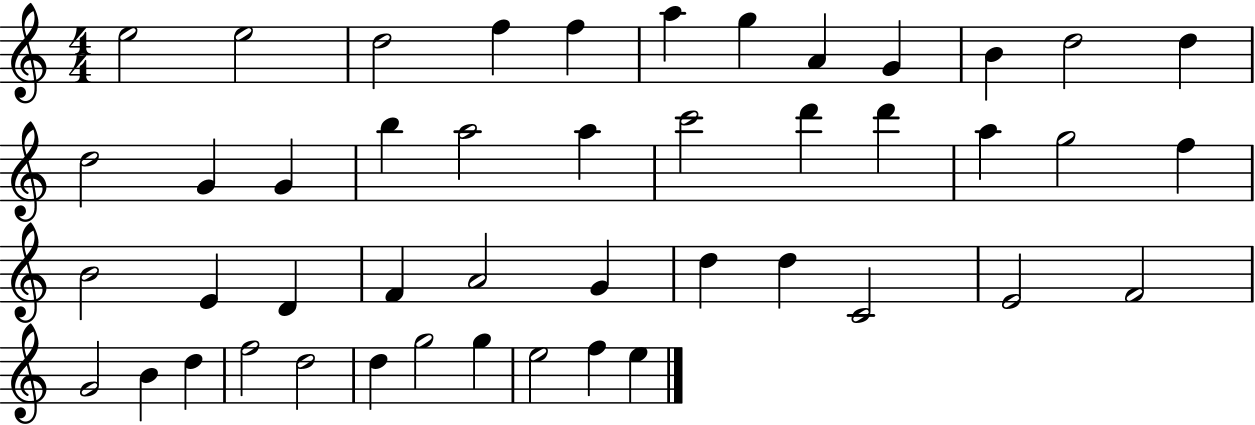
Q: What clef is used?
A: treble